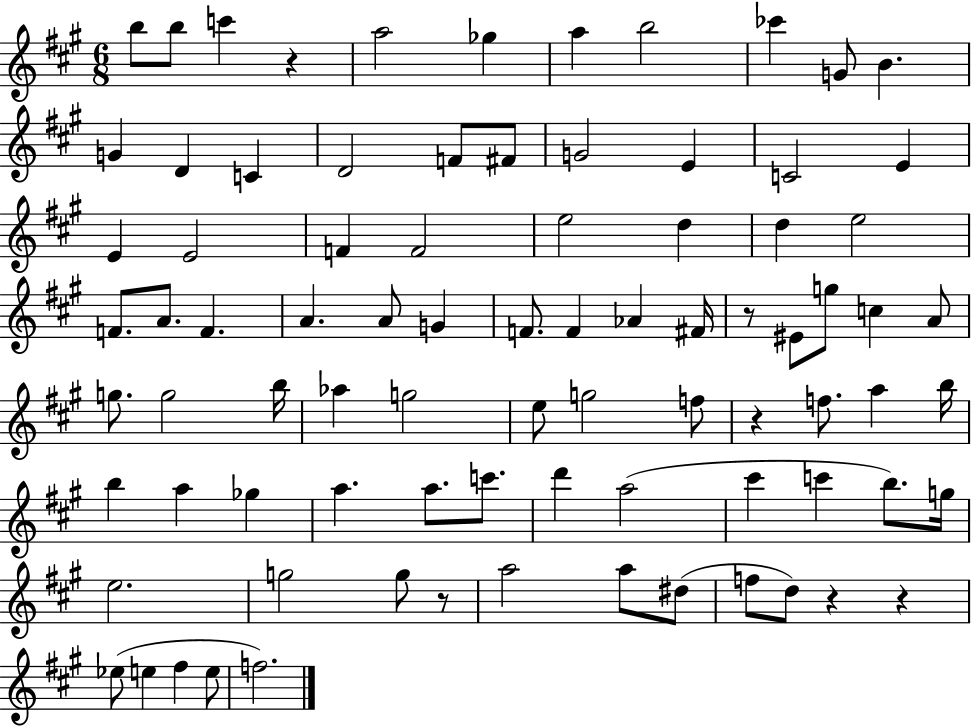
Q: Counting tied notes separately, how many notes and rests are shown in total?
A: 84